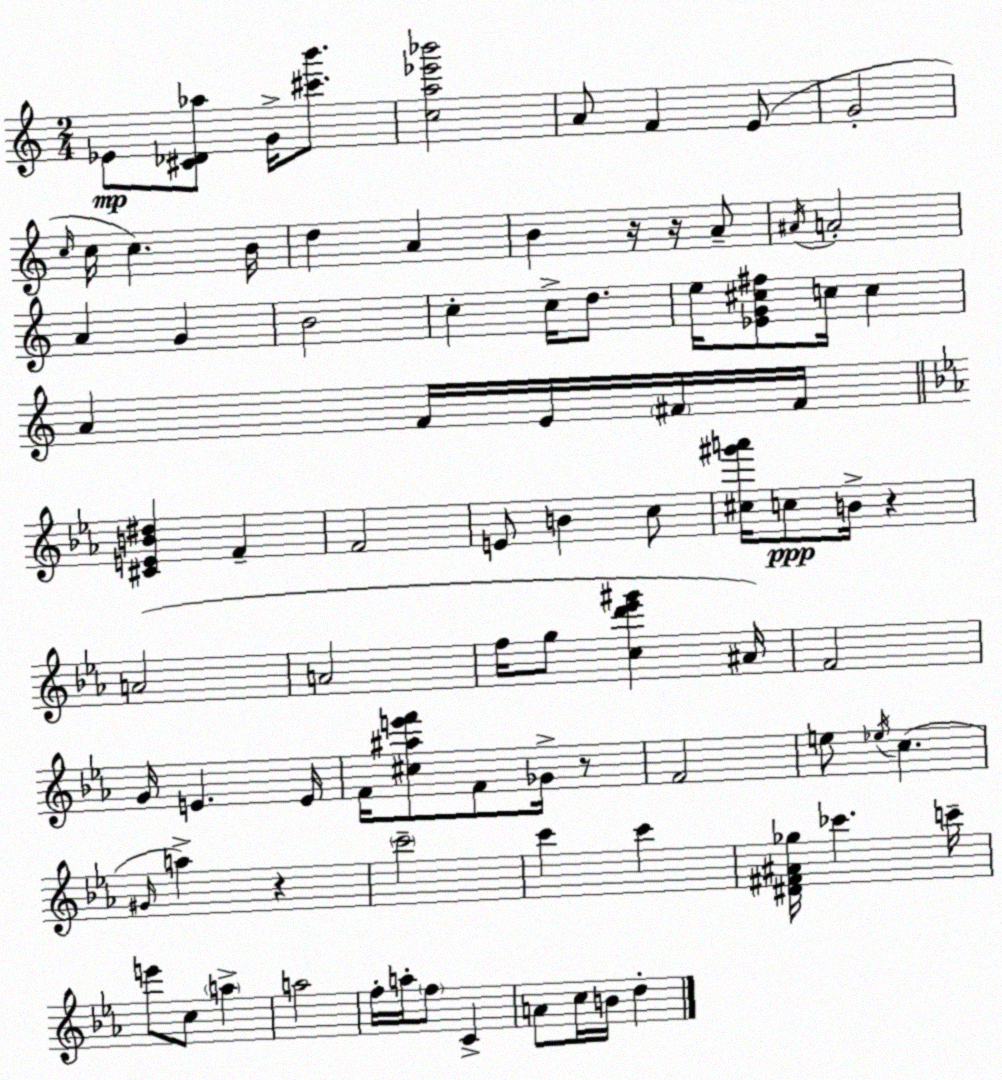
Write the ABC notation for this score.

X:1
T:
M:2/4
L:1/8
K:C
!mp!_E [^C_D_a] !accent!G/2 [^c'b']3/2 | [ca_e'_b']4 | A F2 (E | .G4 |
{c/2} c/2 c3) B/2 | d2 A2 | B2 z/2 z/2 !tenuto!A | {/^A/2} .=A4 |
A2 G2 | B4 | .c2 !accent!c/2 d3/2 | e/2 [_EG^c^f] =c/2 =c2 |
A2 F/2 E/2 ^F/2 ^F/2 ||
K:Cm
[^C=E=B^d]2 !tenuto!F2 | F4 | =E =B2 c | [^c^g'=a']/2 !ppp!=c !accent!=B/2 z2 |
(=A4 | =A4 | f/2 g [cd'e'^g']2 ^A/2) | F4 |
G/2 =E3 =E/2 | F/2 [^c^a=e'f'] F !accent!_G/2 z | F4 | =e {/_e/2} (c3 |
{^G/2} !accent!=a2) z2 | !tenuto!c'4 | c'2 c'2 | [^D^F^A_g]/2 _c'3 !tenuto!=c'/2 |
=e' c !accent!=a2 | =a4 | .f/2 .=a/2 f !accent!C2 | =A c/2 =B/2 .d2 |]